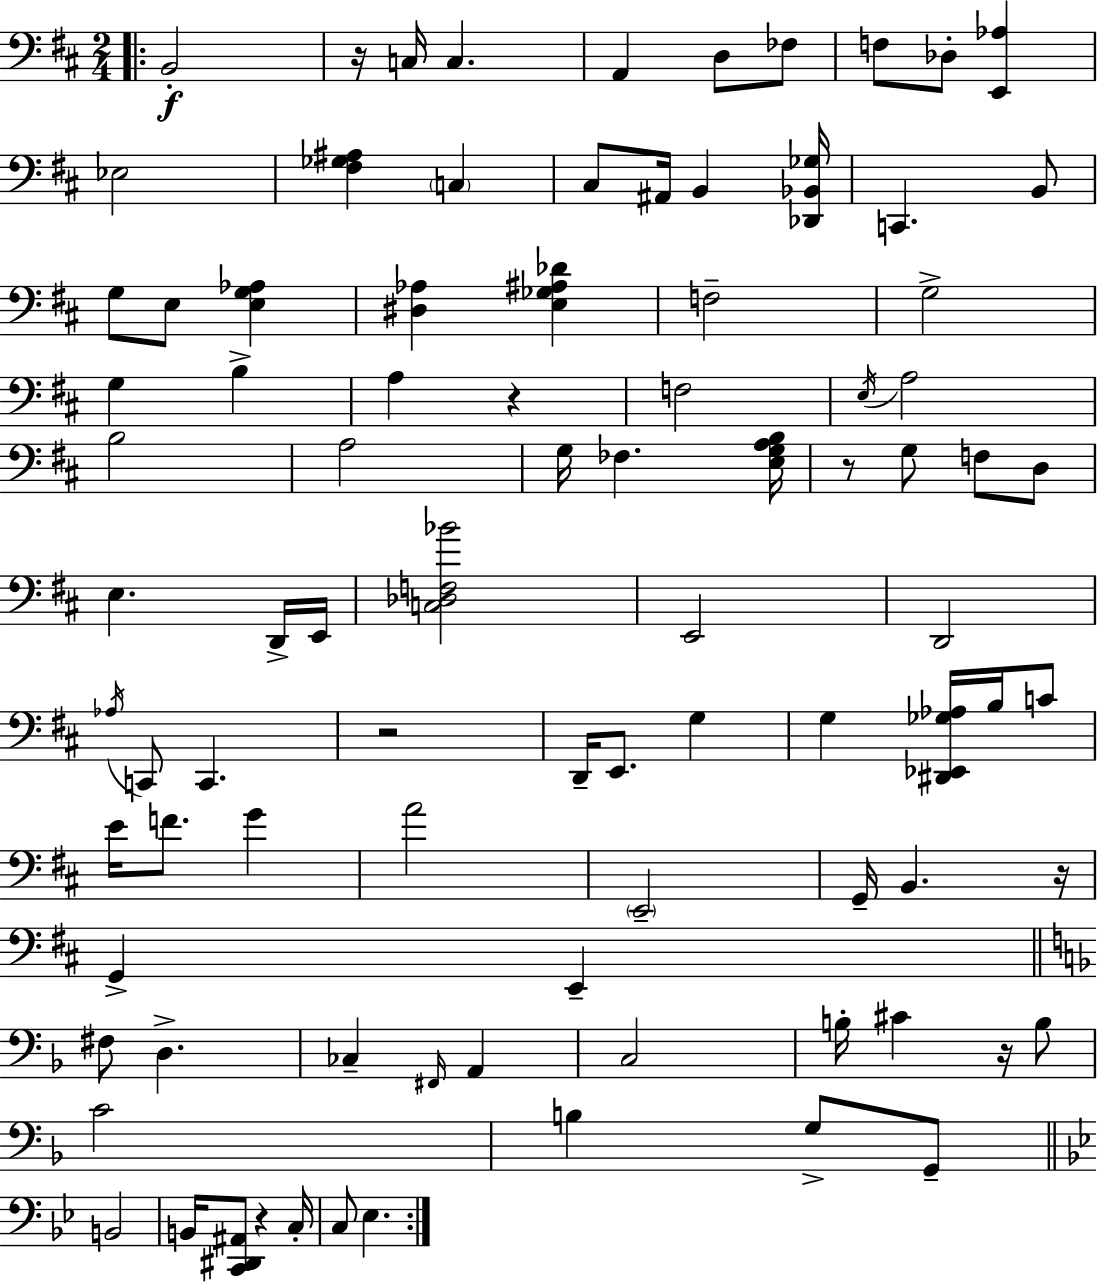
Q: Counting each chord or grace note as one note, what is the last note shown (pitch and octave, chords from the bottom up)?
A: Eb3